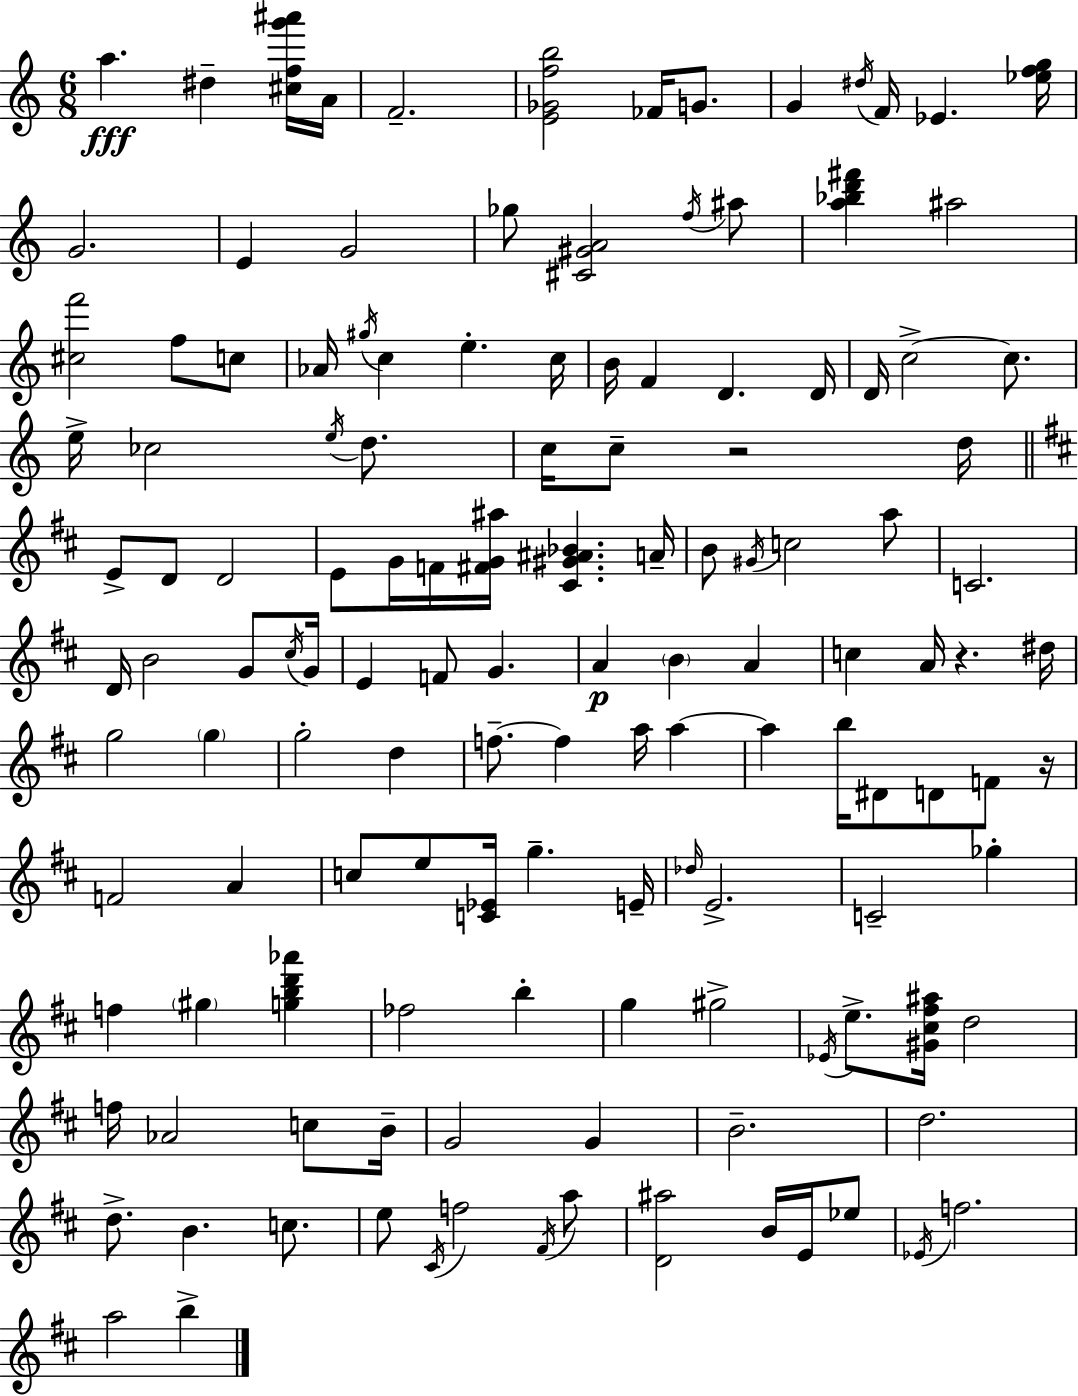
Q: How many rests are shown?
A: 3